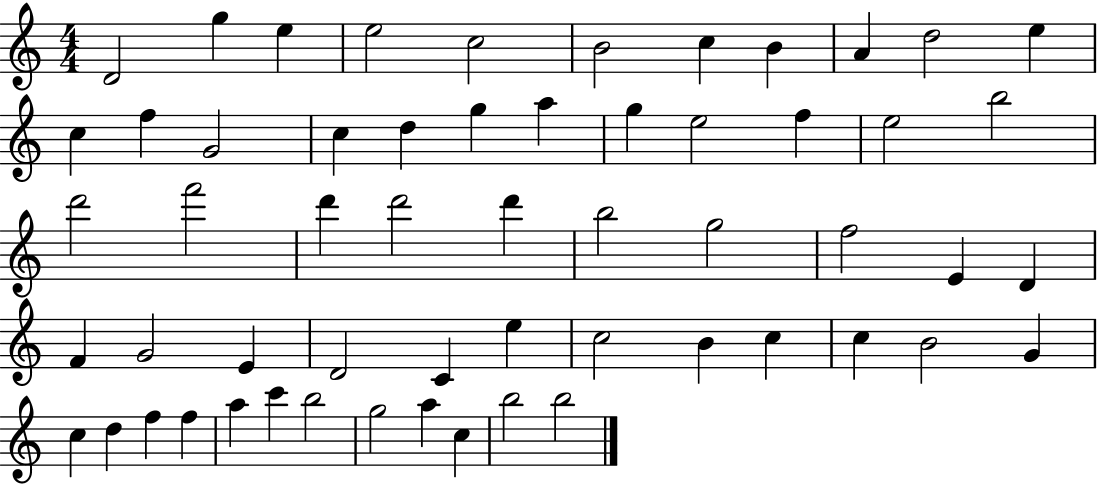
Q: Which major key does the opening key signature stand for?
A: C major